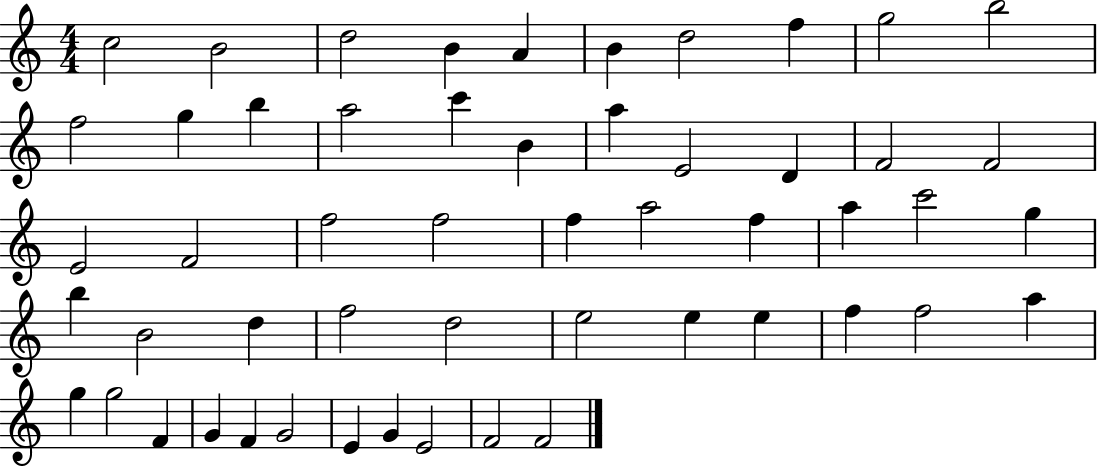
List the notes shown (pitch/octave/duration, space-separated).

C5/h B4/h D5/h B4/q A4/q B4/q D5/h F5/q G5/h B5/h F5/h G5/q B5/q A5/h C6/q B4/q A5/q E4/h D4/q F4/h F4/h E4/h F4/h F5/h F5/h F5/q A5/h F5/q A5/q C6/h G5/q B5/q B4/h D5/q F5/h D5/h E5/h E5/q E5/q F5/q F5/h A5/q G5/q G5/h F4/q G4/q F4/q G4/h E4/q G4/q E4/h F4/h F4/h